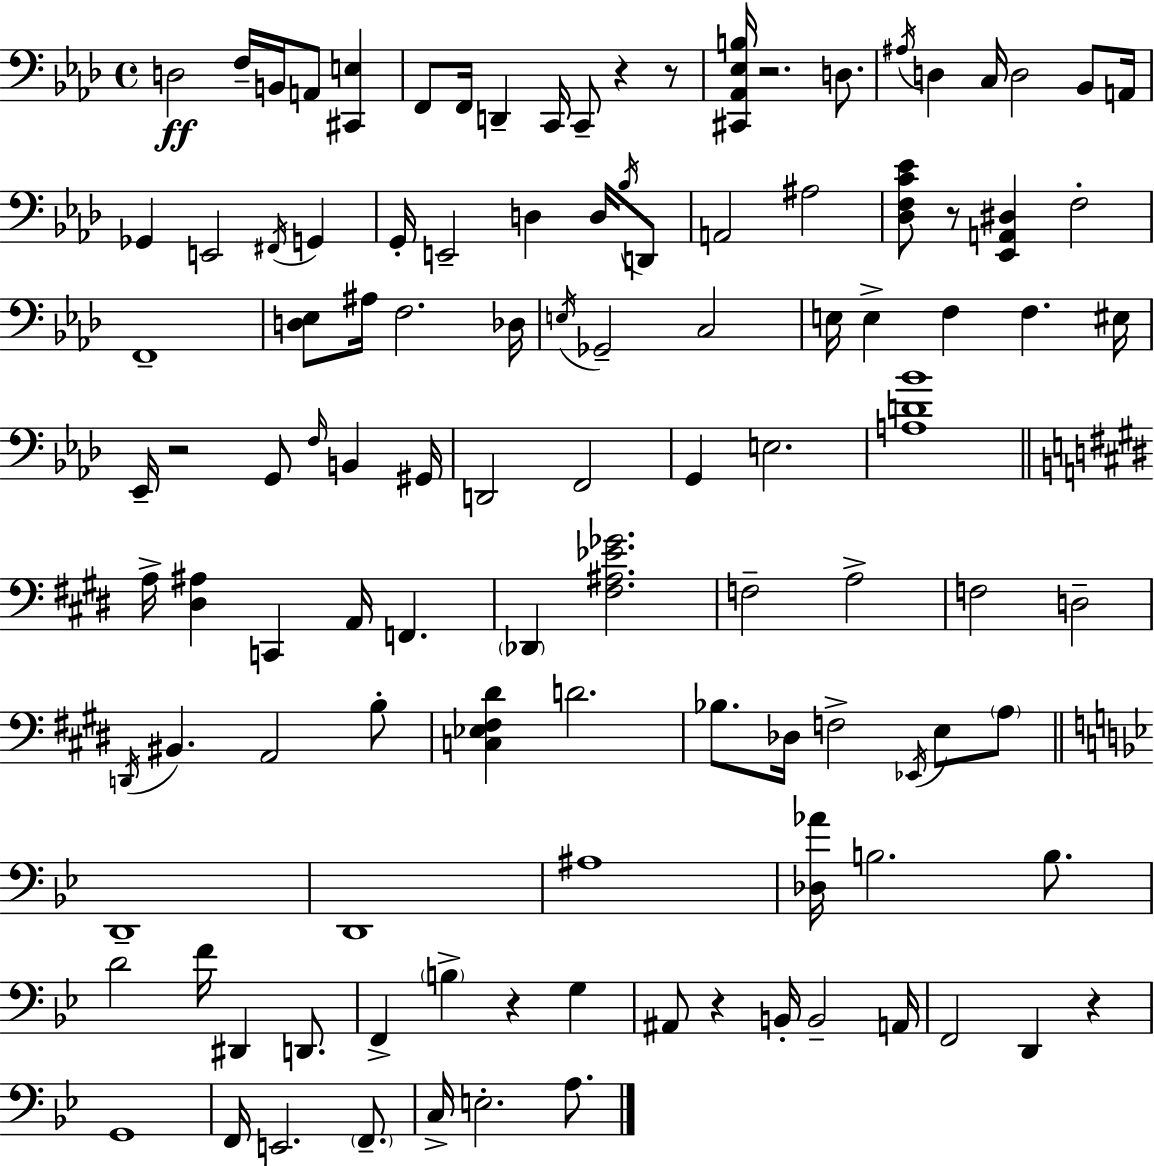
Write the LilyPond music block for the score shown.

{
  \clef bass
  \time 4/4
  \defaultTimeSignature
  \key aes \major
  d2\ff f16-- b,16 a,8 <cis, e>4 | f,8 f,16 d,4-- c,16 c,8-- r4 r8 | <cis, aes, ees b>16 r2. d8. | \acciaccatura { ais16 } d4 c16 d2 bes,8 a,16 | \break ges,4 e,2 \acciaccatura { fis,16 } g,4 | g,16-. e,2-- d4 d16 \acciaccatura { bes16 } d,8 | a,2 ais2 | <des f c' ees'>8 r8 <ees, a, dis>4 f2-. | \break f,1-- | <d ees>8 ais16 f2. des16 | \acciaccatura { e16 } ges,2-- c2 | e16 e4-> f4 f4. eis16 | \break ees,16-- r2 g,8 \grace { f16 } b,4 gis,16 | d,2 f,2 | g,4 e2. | <a d' bes'>1 | \break \bar "||" \break \key e \major a16-> <dis ais>4 c,4 a,16 f,4. | \parenthesize des,4 <fis ais ees' ges'>2. | f2-- a2-> | f2 d2-- | \break \acciaccatura { d,16 } bis,4. a,2 b8-. | <c ees fis dis'>4 d'2. | bes8. des16 f2-> \acciaccatura { ees,16 } e8 \parenthesize a8 | \bar "||" \break \key bes \major d,1-- | d,1 | ais1 | <des aes'>16 b2. b8. | \break d'2 f'16 dis,4 d,8. | f,4-> \parenthesize b4-> r4 g4 | ais,8 r4 b,16-. b,2-- a,16 | f,2 d,4 r4 | \break g,1 | f,16 e,2. \parenthesize f,8.-- | c16-> e2.-. a8. | \bar "|."
}